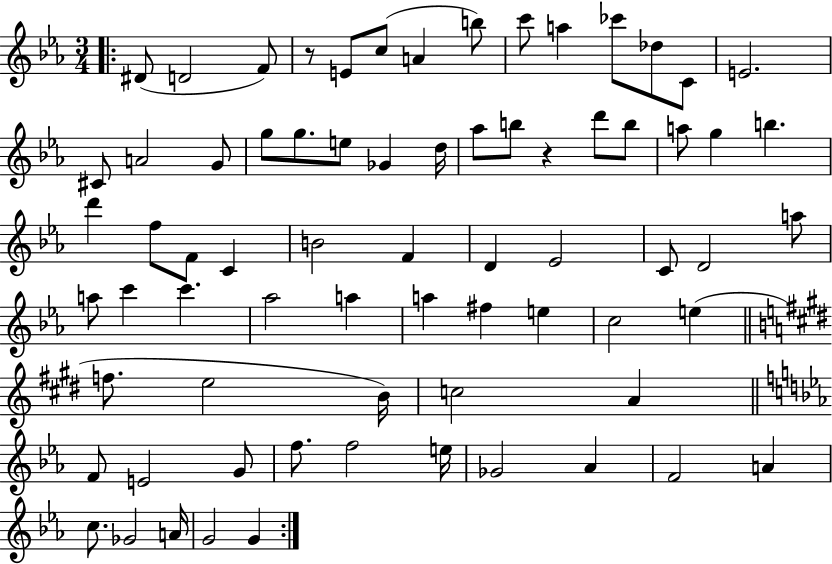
X:1
T:
M:3/4
L:1/8
K:Eb
|: (^D =D4 F) | z =E (c =A2 =b) | c' =a2 _c' _d =C | =E6 |
^C =A4 G | g g3/2 =e _G2 d/2 | a =b z2 d' =b | =a g2 =b3 |
d'2 f F C2 | =B4 F2 | D2 E4 | C D4 =a |
=a c'2 c'3 | a4 =a2 | =a2 ^f2 =e2 | c4 (=e2 ||
K:E
=f3/2 e4 B/2) | =c4 A2 ||
K:Eb
F =E4 G | f3/2 f4 =e/2 | _G4 A2 | F4 =A2 |
c3/2 _G4 =A/2 | G4 G2 :|